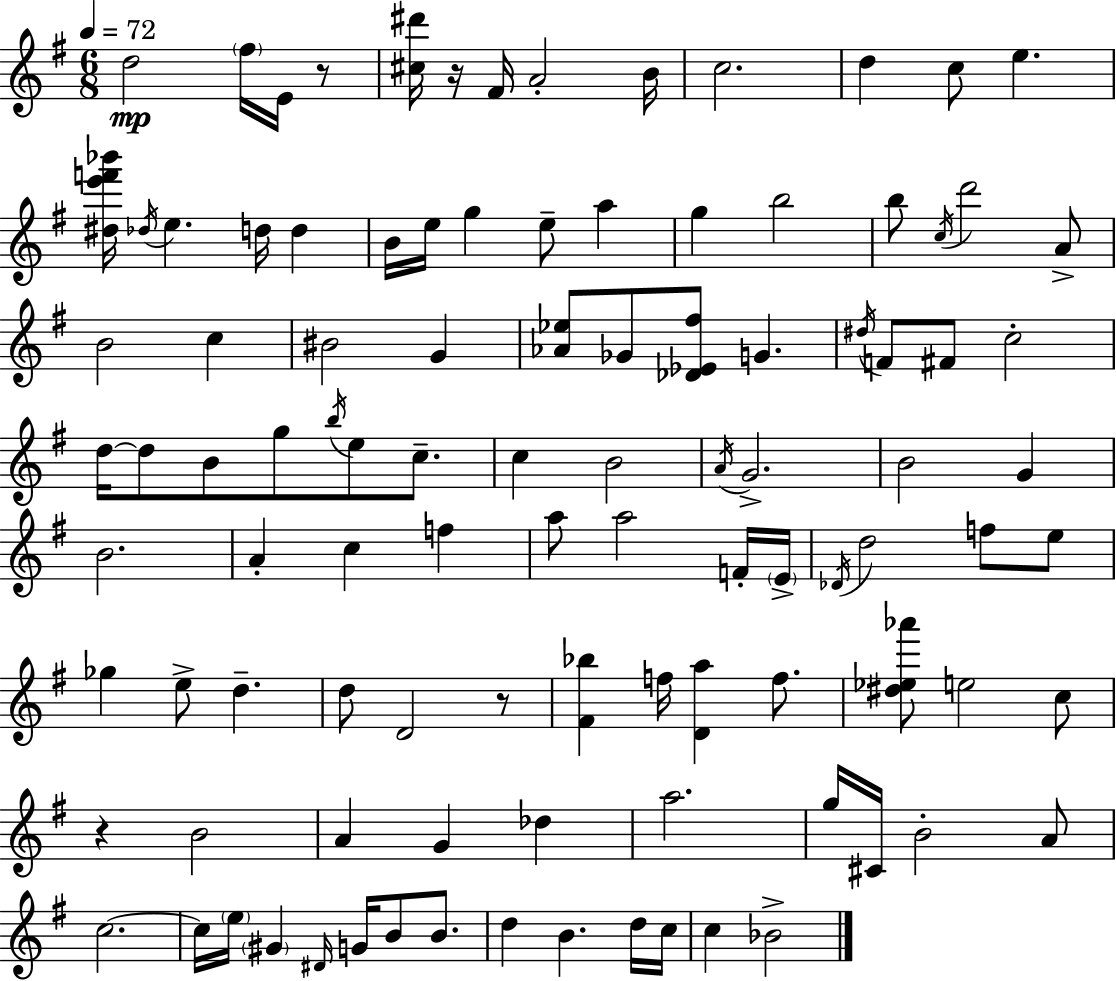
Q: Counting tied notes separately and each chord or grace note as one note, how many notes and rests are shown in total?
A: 103